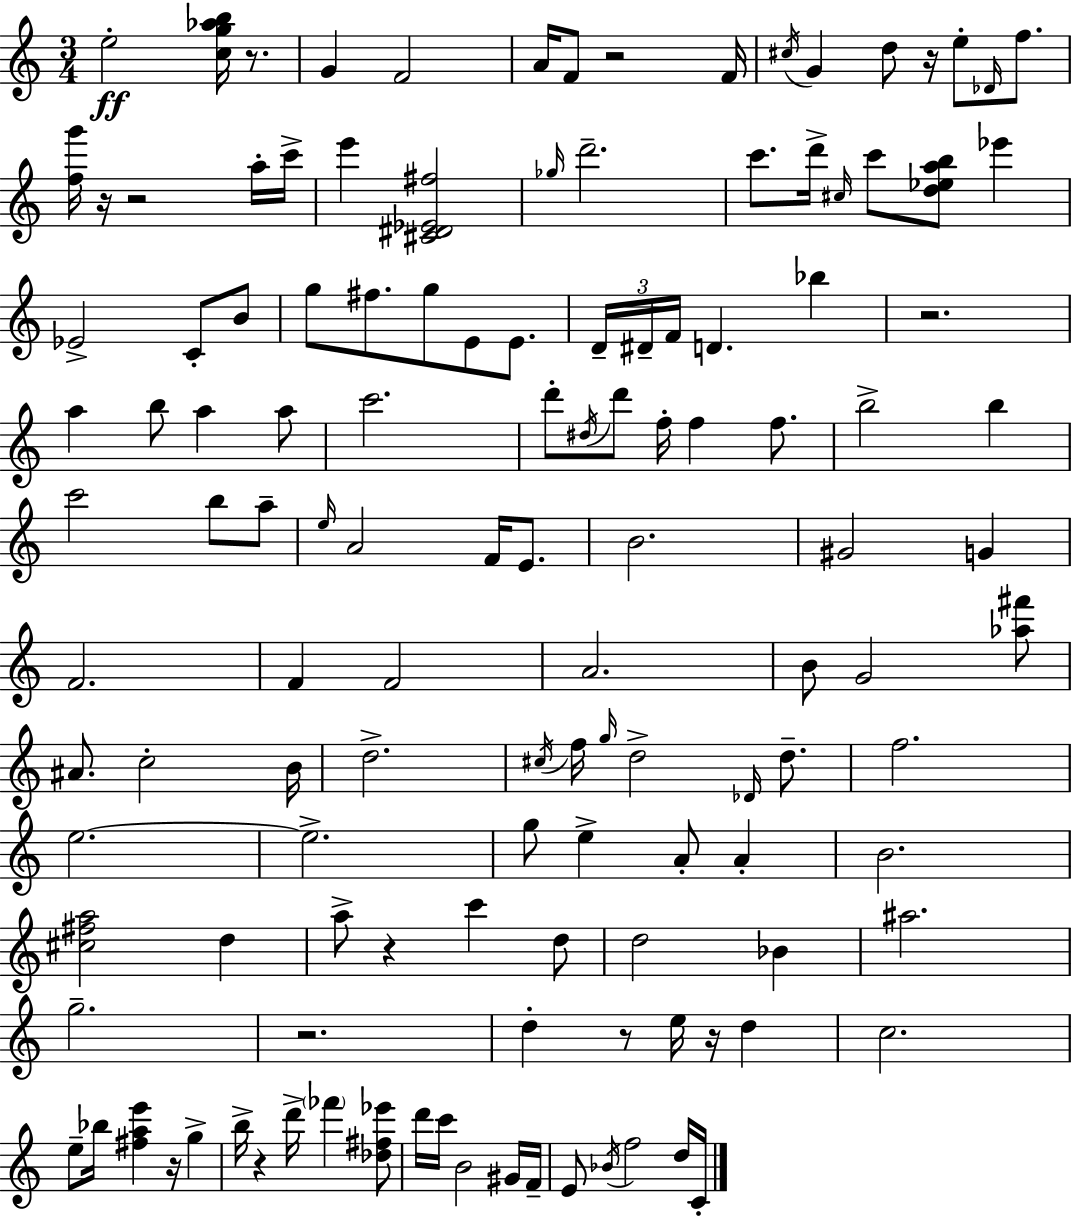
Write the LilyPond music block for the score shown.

{
  \clef treble
  \numericTimeSignature
  \time 3/4
  \key c \major
  e''2-.\ff <c'' g'' aes'' b''>16 r8. | g'4 f'2 | a'16 f'8 r2 f'16 | \acciaccatura { cis''16 } g'4 d''8 r16 e''8-. \grace { des'16 } f''8. | \break <f'' g'''>16 r16 r2 a''16-. c'''16-> | e'''4 <cis' dis' ees' fis''>2 | \grace { ges''16 } d'''2.-- | c'''8. d'''16-> \grace { cis''16 } c'''8 <d'' ees'' a'' b''>8 ees'''4 | \break ees'2-> c'8-. b'8 | g''8 fis''8. g''8 e'8 e'8. | \tuplet 3/2 { d'16-- dis'16-- f'16 } d'4. bes''4 | r2. | \break a''4 b''8 a''4 a''8 | c'''2. | d'''8-. \acciaccatura { dis''16 } d'''8 f''16-. f''4 f''8. | b''2-> b''4 | \break c'''2 b''8 a''8-- | \grace { e''16 } a'2 f'16 e'8. | b'2. | gis'2 g'4 | \break f'2. | f'4 f'2 | a'2. | b'8 g'2 <aes'' fis'''>8 | \break ais'8. c''2-. b'16 | d''2.-> | \acciaccatura { cis''16 } f''16 \grace { g''16 } d''2-> \grace { des'16 } d''8.-- | f''2. | \break e''2.~ | e''2.-> | g''8 e''4-> a'8-. a'4-. | b'2. | \break <cis'' fis'' a''>2 d''4 | a''8-> r4 c'''4 d''8 | d''2 bes'4 | ais''2. | \break g''2.-- | r2. | d''4-. r8 e''16 r16 d''4 | c''2. | \break e''8-- bes''16 <fis'' a'' e'''>4 r16 g''4-> | b''16-> r4 d'''16-> \parenthesize fes'''4 <des'' fis'' ees'''>8 | d'''16 c'''16 b'2 gis'16 f'16-- | e'8 \acciaccatura { bes'16 } f''2 d''16 c'16-. | \break \bar "|."
}